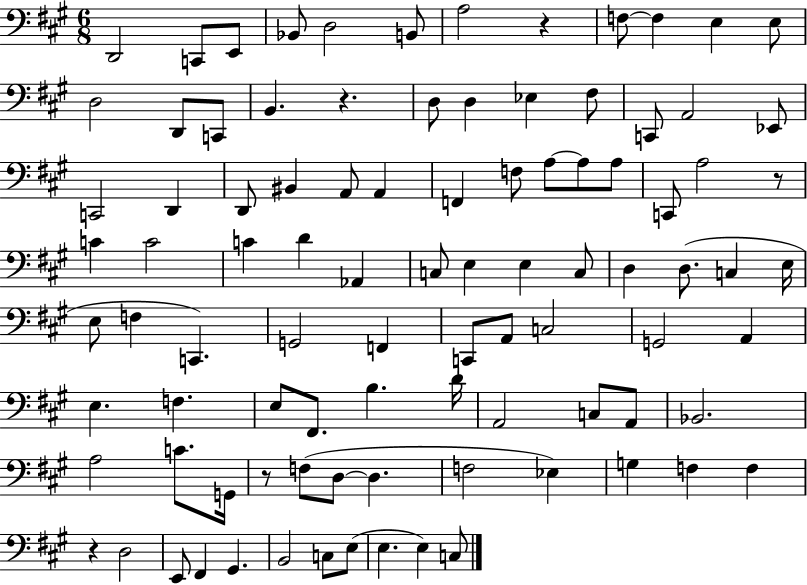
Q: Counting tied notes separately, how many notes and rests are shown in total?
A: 94